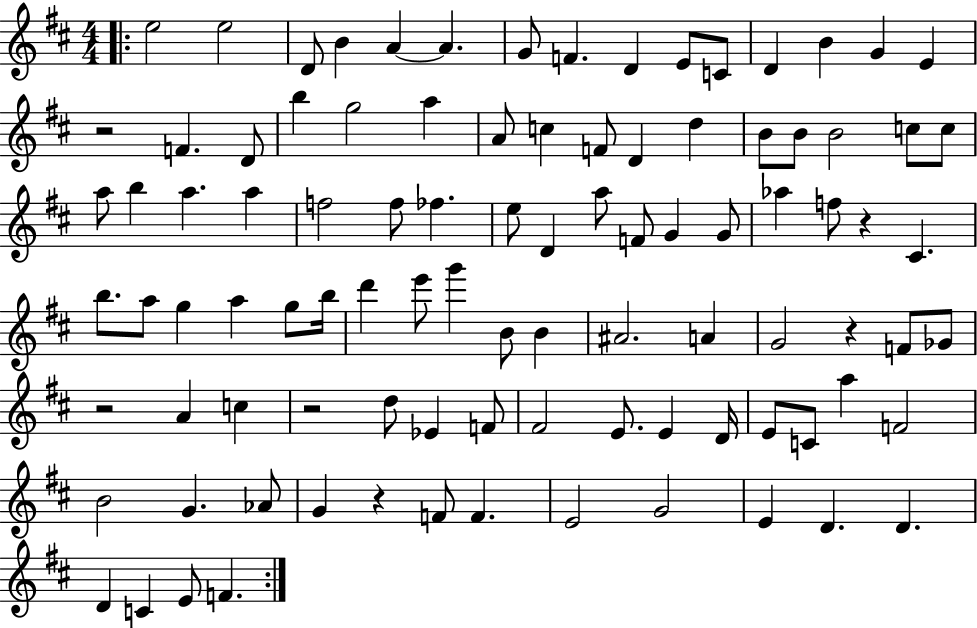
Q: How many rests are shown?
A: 6